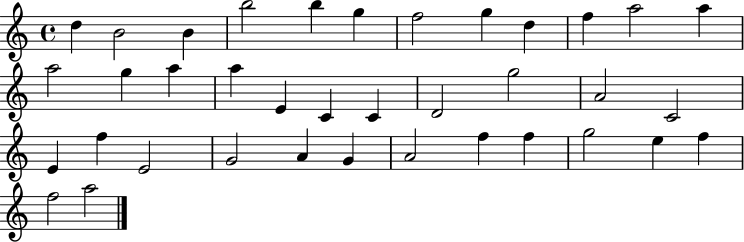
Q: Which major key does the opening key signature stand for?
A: C major